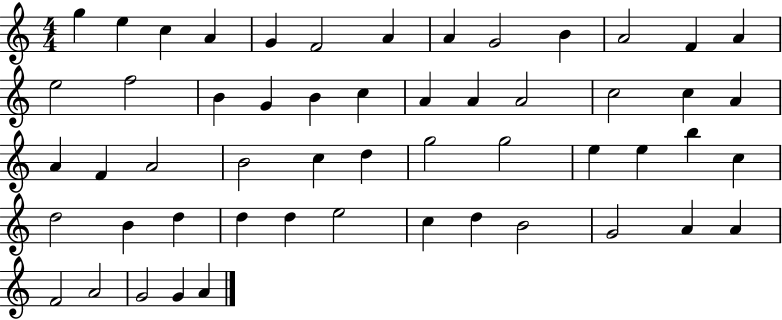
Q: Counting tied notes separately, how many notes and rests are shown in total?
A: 54